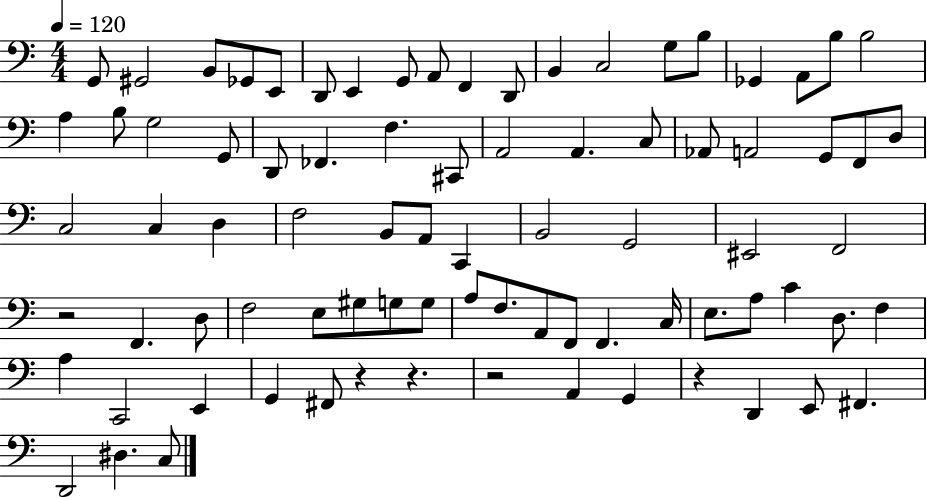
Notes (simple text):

G2/e G#2/h B2/e Gb2/e E2/e D2/e E2/q G2/e A2/e F2/q D2/e B2/q C3/h G3/e B3/e Gb2/q A2/e B3/e B3/h A3/q B3/e G3/h G2/e D2/e Fb2/q. F3/q. C#2/e A2/h A2/q. C3/e Ab2/e A2/h G2/e F2/e D3/e C3/h C3/q D3/q F3/h B2/e A2/e C2/q B2/h G2/h E#2/h F2/h R/h F2/q. D3/e F3/h E3/e G#3/e G3/e G3/e A3/e F3/e. A2/e F2/e F2/q. C3/s E3/e. A3/e C4/q D3/e. F3/q A3/q C2/h E2/q G2/q F#2/e R/q R/q. R/h A2/q G2/q R/q D2/q E2/e F#2/q. D2/h D#3/q. C3/e